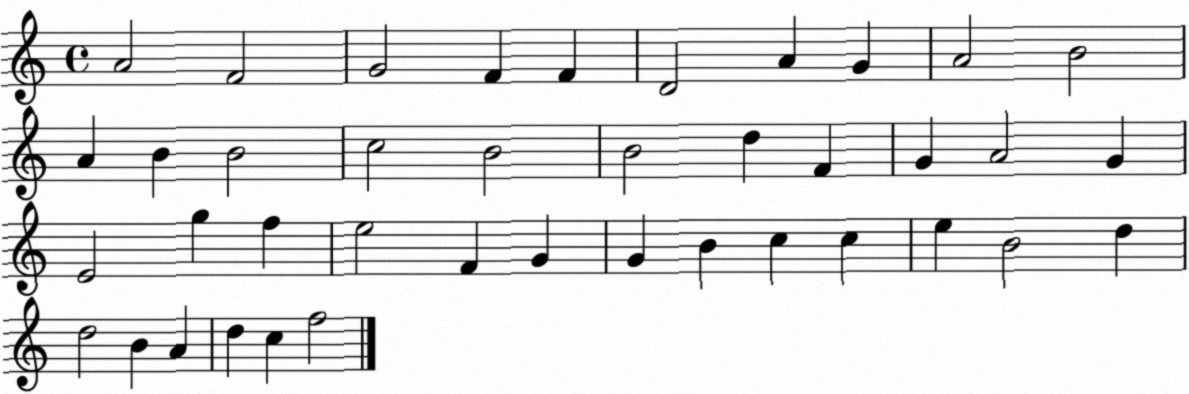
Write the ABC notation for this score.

X:1
T:
M:C
L:1/8
K:C
A4 F4 | G4 F2 F2 | D4 A2 G2 | A4 B4 |
A2 B2 B4 | c4 B4 | B4 d2 F2 | G2 A4 G2 |
E4 g2 f2 | e4 F2 G2 | G2 B2 c2 c2 | e2 B4 d2 |
d4 B2 A2 | d2 c2 f4 |]